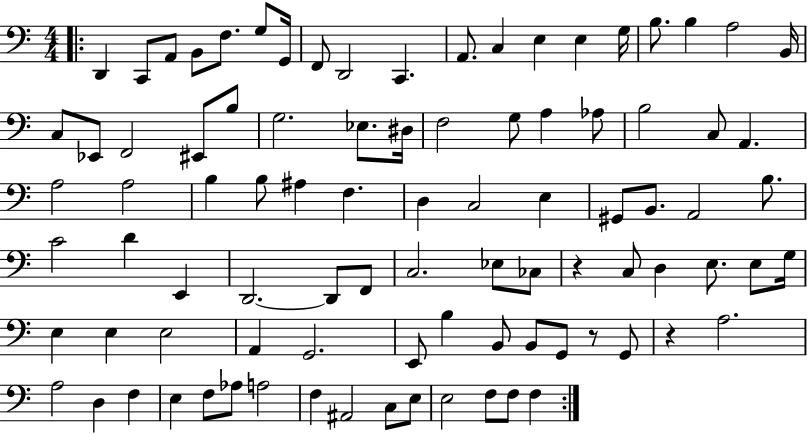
D2/q C2/e A2/e B2/e F3/e. G3/e G2/s F2/e D2/h C2/q. A2/e. C3/q E3/q E3/q G3/s B3/e. B3/q A3/h B2/s C3/e Eb2/e F2/h E#2/e B3/e G3/h. Eb3/e. D#3/s F3/h G3/e A3/q Ab3/e B3/h C3/e A2/q. A3/h A3/h B3/q B3/e A#3/q F3/q. D3/q C3/h E3/q G#2/e B2/e. A2/h B3/e. C4/h D4/q E2/q D2/h. D2/e F2/e C3/h. Eb3/e Cb3/e R/q C3/e D3/q E3/e. E3/e G3/s E3/q E3/q E3/h A2/q G2/h. E2/e B3/q B2/e B2/e G2/e R/e G2/e R/q A3/h. A3/h D3/q F3/q E3/q F3/e Ab3/e A3/h F3/q A#2/h C3/e E3/e E3/h F3/e F3/e F3/q